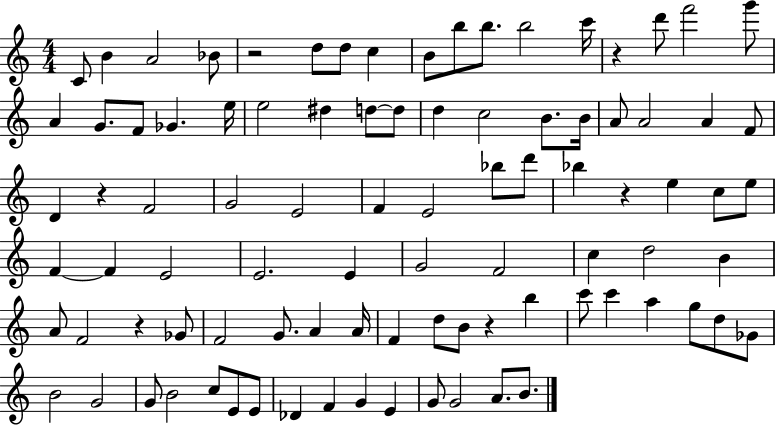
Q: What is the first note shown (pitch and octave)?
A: C4